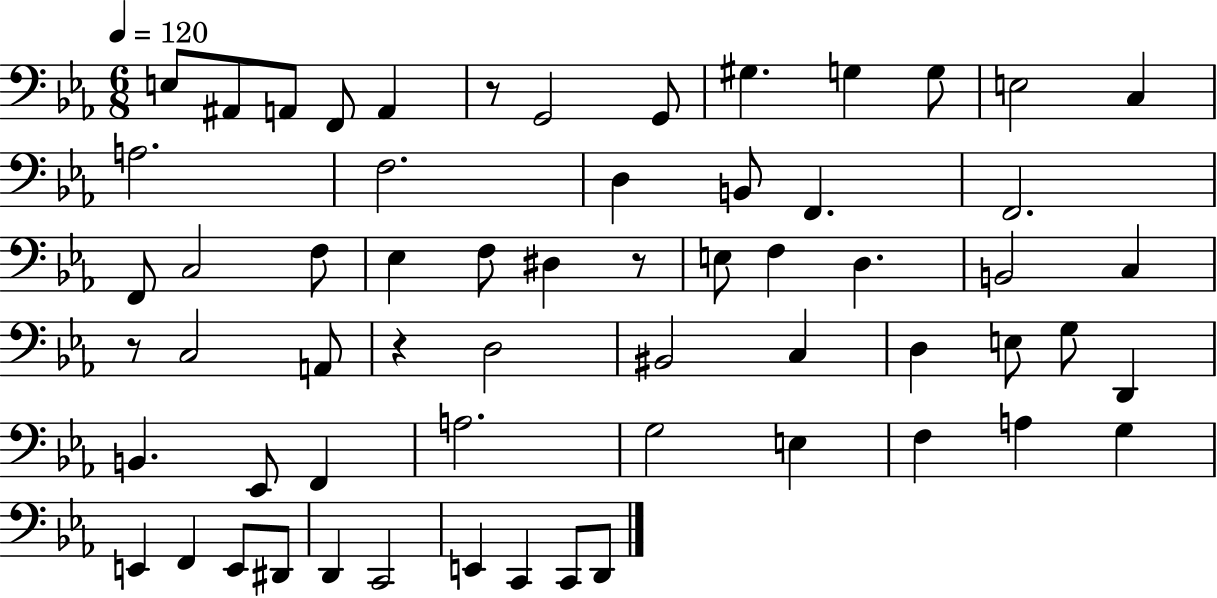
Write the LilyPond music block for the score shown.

{
  \clef bass
  \numericTimeSignature
  \time 6/8
  \key ees \major
  \tempo 4 = 120
  e8 ais,8 a,8 f,8 a,4 | r8 g,2 g,8 | gis4. g4 g8 | e2 c4 | \break a2. | f2. | d4 b,8 f,4. | f,2. | \break f,8 c2 f8 | ees4 f8 dis4 r8 | e8 f4 d4. | b,2 c4 | \break r8 c2 a,8 | r4 d2 | bis,2 c4 | d4 e8 g8 d,4 | \break b,4. ees,8 f,4 | a2. | g2 e4 | f4 a4 g4 | \break e,4 f,4 e,8 dis,8 | d,4 c,2 | e,4 c,4 c,8 d,8 | \bar "|."
}